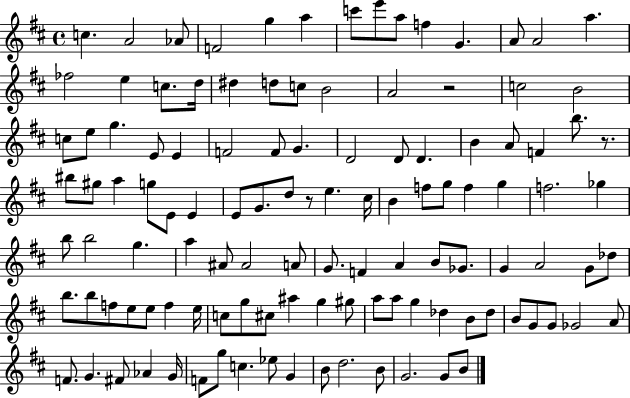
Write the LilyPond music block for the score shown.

{
  \clef treble
  \time 4/4
  \defaultTimeSignature
  \key d \major
  c''4. a'2 aes'8 | f'2 g''4 a''4 | c'''8 e'''8 a''8 f''4 g'4. | a'8 a'2 a''4. | \break fes''2 e''4 c''8. d''16 | dis''4 d''8 c''8 b'2 | a'2 r2 | c''2 b'2 | \break c''8 e''8 g''4. e'8 e'4 | f'2 f'8 g'4. | d'2 d'8 d'4. | b'4 a'8 f'4 b''8. r8. | \break bis''8 gis''8 a''4 g''8 e'8 e'4 | e'8 g'8. d''8 r8 e''4. cis''16 | b'4 f''8 g''8 f''4 g''4 | f''2. ges''4 | \break b''8 b''2 g''4. | a''4 ais'8 ais'2 a'8 | g'8. f'4 a'4 b'8 ges'8. | g'4 a'2 g'8 des''8 | \break b''8. b''8 f''8 e''8 e''8 f''4 e''16 | c''8 g''8 cis''8 ais''4 g''4 gis''8 | a''8 a''8 g''4 des''4 b'8 des''8 | b'8 g'8 g'8 ges'2 a'8 | \break f'8. g'4. fis'8 aes'4 g'16 | f'8 g''8 c''4. ees''8 g'4 | b'8 d''2. b'8 | g'2. g'8 b'8 | \break \bar "|."
}